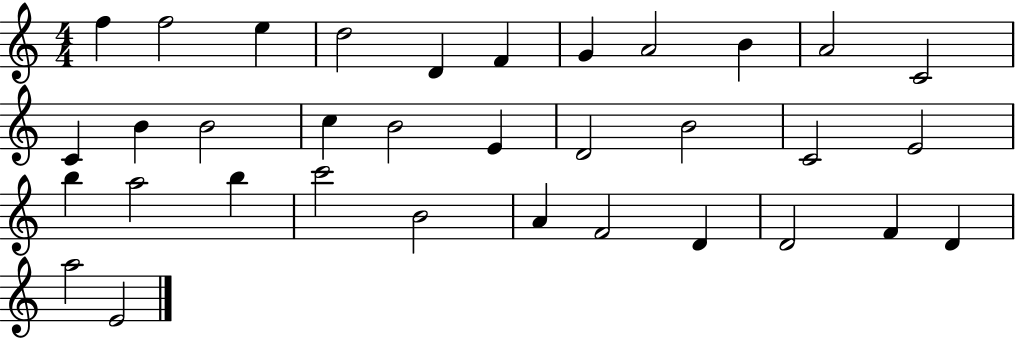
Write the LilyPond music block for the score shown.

{
  \clef treble
  \numericTimeSignature
  \time 4/4
  \key c \major
  f''4 f''2 e''4 | d''2 d'4 f'4 | g'4 a'2 b'4 | a'2 c'2 | \break c'4 b'4 b'2 | c''4 b'2 e'4 | d'2 b'2 | c'2 e'2 | \break b''4 a''2 b''4 | c'''2 b'2 | a'4 f'2 d'4 | d'2 f'4 d'4 | \break a''2 e'2 | \bar "|."
}